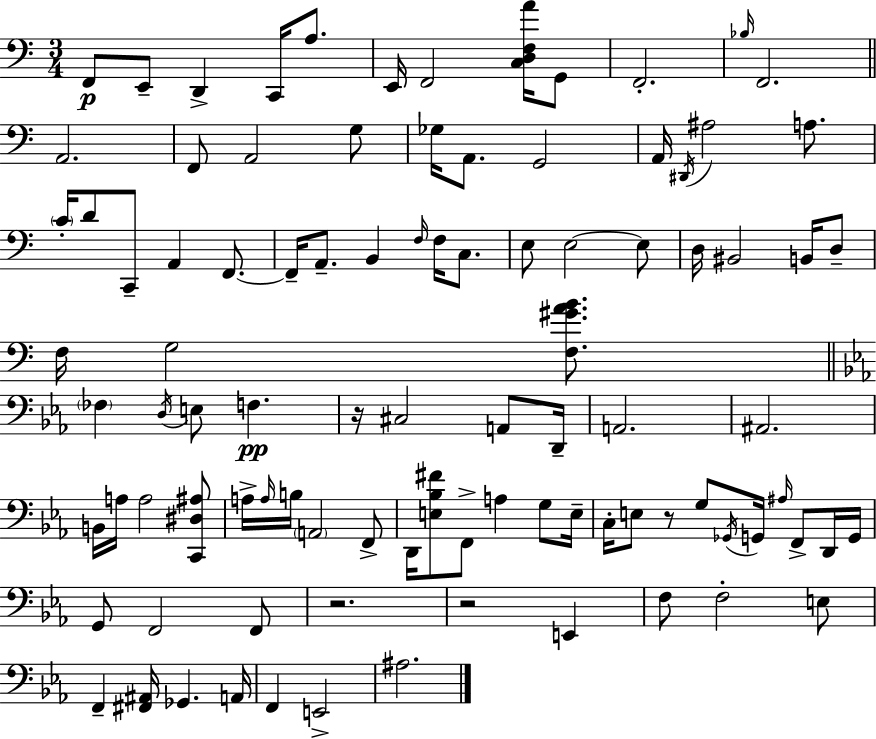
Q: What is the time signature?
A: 3/4